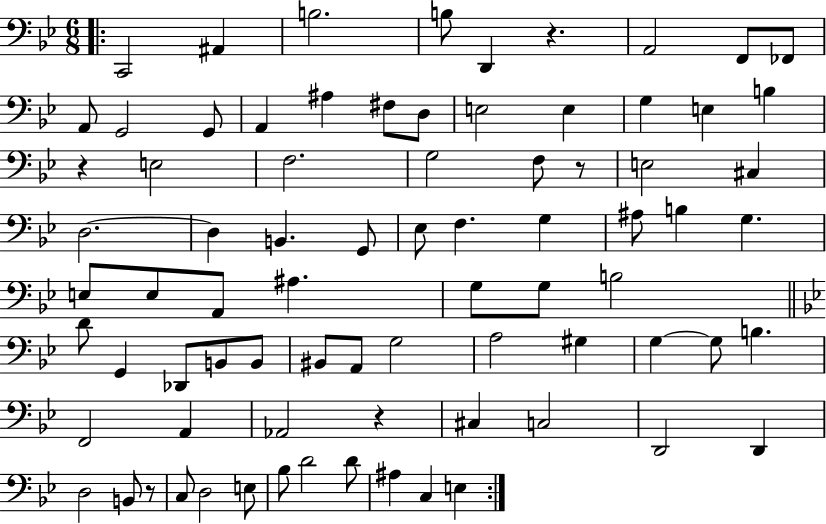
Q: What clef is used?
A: bass